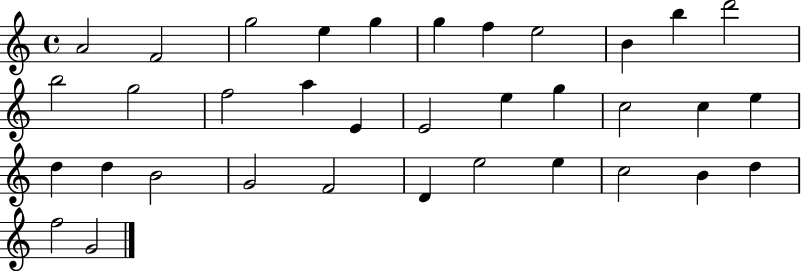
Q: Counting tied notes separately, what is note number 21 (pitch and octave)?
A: C5